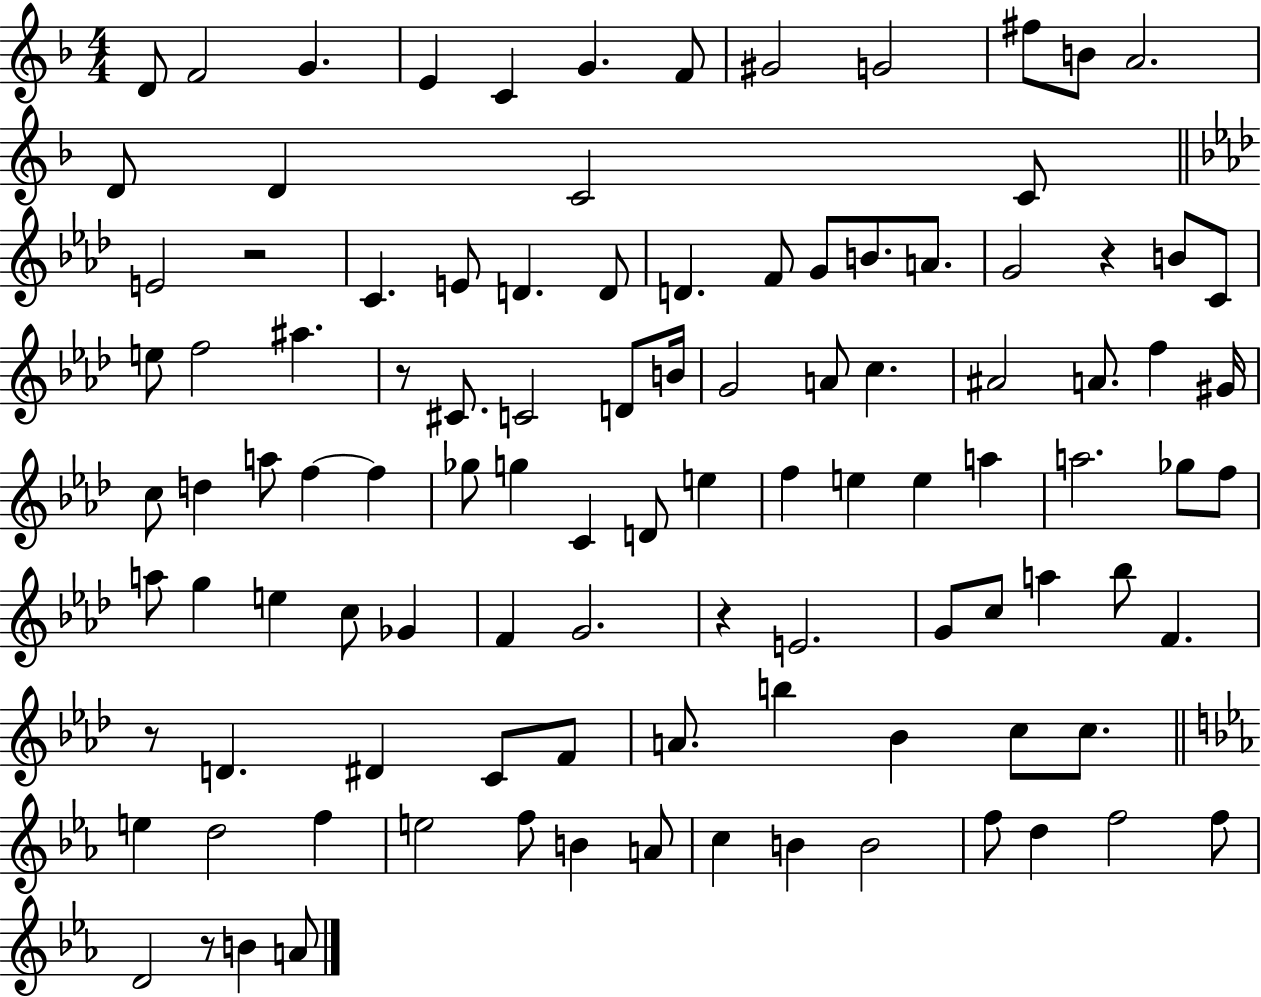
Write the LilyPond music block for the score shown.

{
  \clef treble
  \numericTimeSignature
  \time 4/4
  \key f \major
  d'8 f'2 g'4. | e'4 c'4 g'4. f'8 | gis'2 g'2 | fis''8 b'8 a'2. | \break d'8 d'4 c'2 c'8 | \bar "||" \break \key f \minor e'2 r2 | c'4. e'8 d'4. d'8 | d'4. f'8 g'8 b'8. a'8. | g'2 r4 b'8 c'8 | \break e''8 f''2 ais''4. | r8 cis'8. c'2 d'8 b'16 | g'2 a'8 c''4. | ais'2 a'8. f''4 gis'16 | \break c''8 d''4 a''8 f''4~ f''4 | ges''8 g''4 c'4 d'8 e''4 | f''4 e''4 e''4 a''4 | a''2. ges''8 f''8 | \break a''8 g''4 e''4 c''8 ges'4 | f'4 g'2. | r4 e'2. | g'8 c''8 a''4 bes''8 f'4. | \break r8 d'4. dis'4 c'8 f'8 | a'8. b''4 bes'4 c''8 c''8. | \bar "||" \break \key ees \major e''4 d''2 f''4 | e''2 f''8 b'4 a'8 | c''4 b'4 b'2 | f''8 d''4 f''2 f''8 | \break d'2 r8 b'4 a'8 | \bar "|."
}